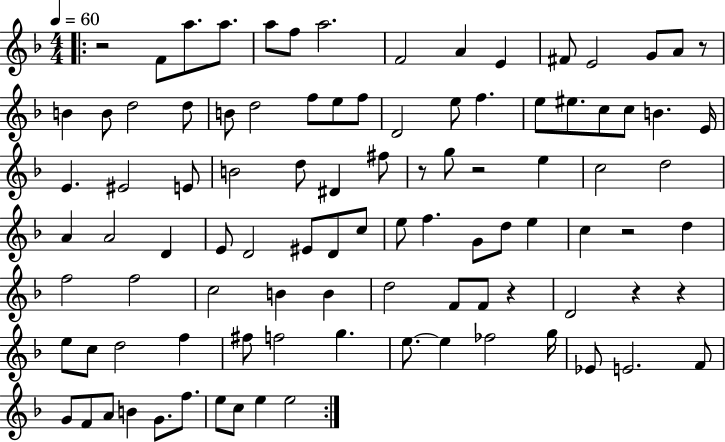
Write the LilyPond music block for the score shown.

{
  \clef treble
  \numericTimeSignature
  \time 4/4
  \key f \major
  \tempo 4 = 60
  \repeat volta 2 { \bar ".|:" r2 f'8 a''8. a''8. | a''8 f''8 a''2. | f'2 a'4 e'4 | fis'8 e'2 g'8 a'8 r8 | \break b'4 b'8 d''2 d''8 | b'8 d''2 f''8 e''8 f''8 | d'2 e''8 f''4. | e''8 eis''8. c''8 c''8 b'4. e'16 | \break e'4. eis'2 e'8 | b'2 d''8 dis'4 fis''8 | r8 g''8 r2 e''4 | c''2 d''2 | \break a'4 a'2 d'4 | e'8 d'2 eis'8 d'8 c''8 | e''8 f''4. g'8 d''8 e''4 | c''4 r2 d''4 | \break f''2 f''2 | c''2 b'4 b'4 | d''2 f'8 f'8 r4 | d'2 r4 r4 | \break e''8 c''8 d''2 f''4 | fis''8 f''2 g''4. | e''8.~ e''4 fes''2 g''16 | ees'8 e'2. f'8 | \break g'8 f'8 a'8 b'4 g'8. f''8. | e''8 c''8 e''4 e''2 | }
}